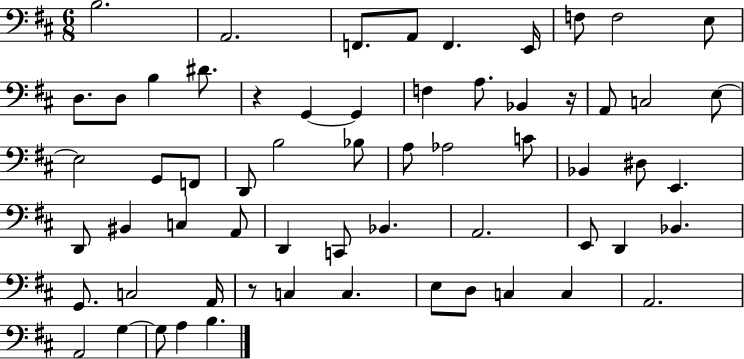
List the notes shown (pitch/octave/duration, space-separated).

B3/h. A2/h. F2/e. A2/e F2/q. E2/s F3/e F3/h E3/e D3/e. D3/e B3/q D#4/e. R/q G2/q G2/q F3/q A3/e. Bb2/q R/s A2/e C3/h E3/e E3/h G2/e F2/e D2/e B3/h Bb3/e A3/e Ab3/h C4/e Bb2/q D#3/e E2/q. D2/e B#2/q C3/q A2/e D2/q C2/e Bb2/q. A2/h. E2/e D2/q Bb2/q. G2/e. C3/h A2/s R/e C3/q C3/q. E3/e D3/e C3/q C3/q A2/h. A2/h G3/q G3/e A3/q B3/q.